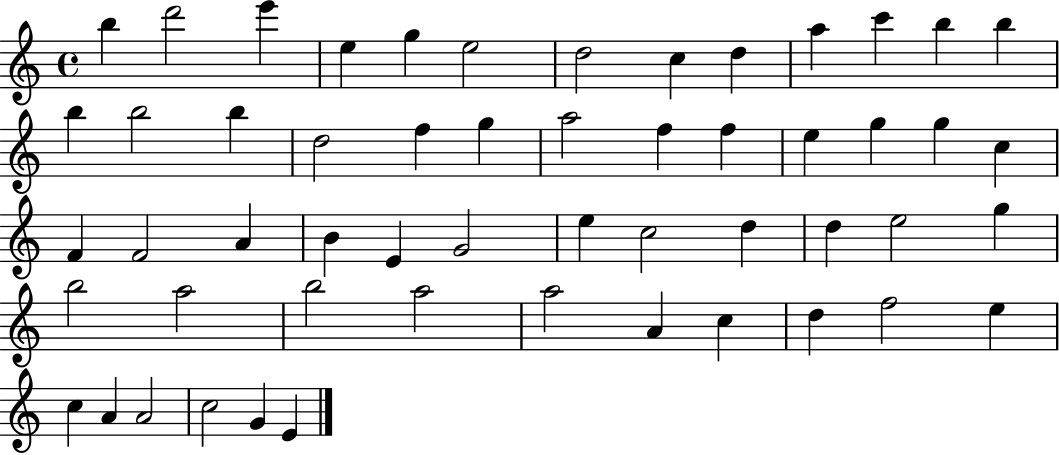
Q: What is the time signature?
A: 4/4